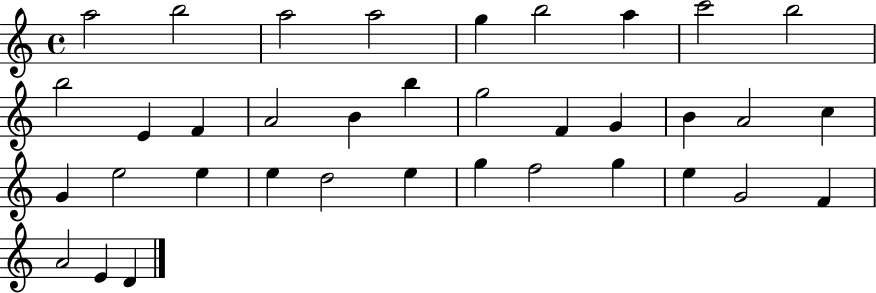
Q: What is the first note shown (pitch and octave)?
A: A5